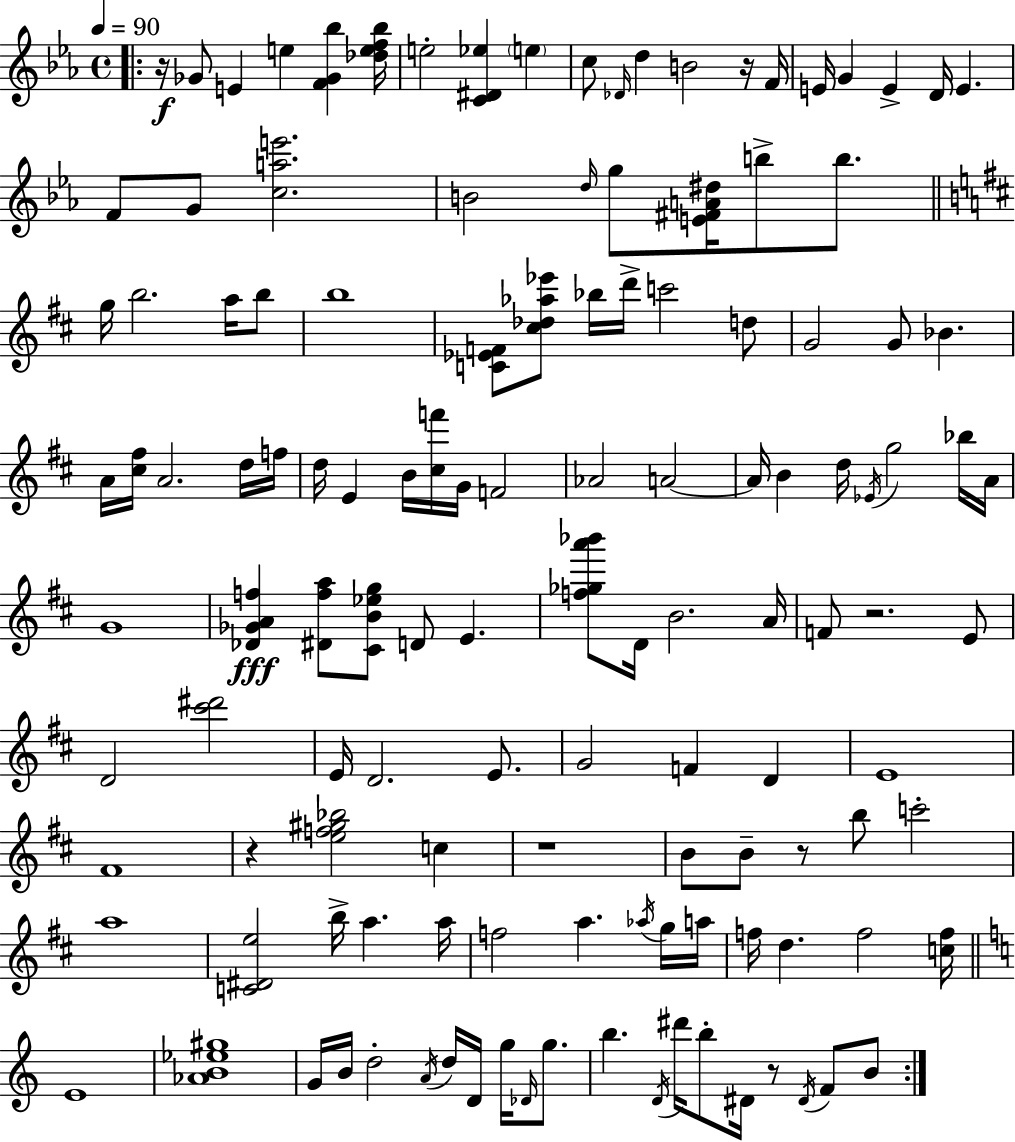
R/s Gb4/e E4/q E5/q [F4,Gb4,Bb5]/q [Db5,E5,F5,Bb5]/s E5/h [C4,D#4,Eb5]/q E5/q C5/e {Db4/s} D5/q B4/h R/s F4/s E4/s G4/q E4/q D4/s E4/q. F4/e G4/e [C5,A5,E6]/h. B4/h {D5/s} G5/e [E4,F#4,A4,D#5]/s B5/e B5/e. G5/s B5/h. A5/s B5/e B5/w [C4,Eb4,F4]/e [C#5,Db5,Ab5,Eb6]/e Bb5/s D6/s C6/h D5/e G4/h G4/e Bb4/q. A4/s [C#5,F#5]/s A4/h. D5/s F5/s D5/s E4/q B4/s [C#5,F6]/s G4/s F4/h Ab4/h A4/h A4/s B4/q D5/s {Eb4/s} G5/h Bb5/s A4/s G4/w [Db4,Gb4,A4,F5]/q [D#4,F5,A5]/e [C#4,B4,Eb5,G5]/e D4/e E4/q. [F5,Gb5,A6,Bb6]/e D4/s B4/h. A4/s F4/e R/h. E4/e D4/h [C#6,D#6]/h E4/s D4/h. E4/e. G4/h F4/q D4/q E4/w F#4/w R/q [E5,F5,G#5,Bb5]/h C5/q R/w B4/e B4/e R/e B5/e C6/h A5/w [C4,D#4,E5]/h B5/s A5/q. A5/s F5/h A5/q. {Ab5/s} G5/s A5/s F5/s D5/q. F5/h [C5,F5]/s E4/w [Ab4,B4,Eb5,G#5]/w G4/s B4/s D5/h {A4/s} D5/s D4/s G5/s {Db4/s} G5/e. B5/q. {D4/s} D#6/s B5/e D#4/s R/e {D#4/s} F4/e B4/e